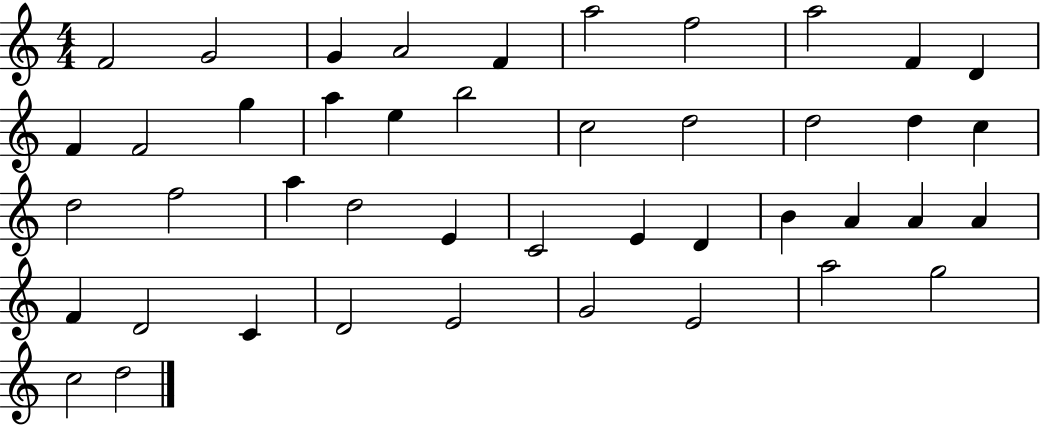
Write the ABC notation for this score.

X:1
T:
M:4/4
L:1/8
K:C
F4 G4 | G2 A4 F2 | a4 f4 | a4 F2 D2 |
F2 F4 g2 | a2 e2 b4 | c4 d4 | d4 d2 c2 |
d4 f4 | a2 d4 E2 | C4 E2 D2 | B2 A2 A2 A2 |
F2 D4 C2 | D4 E4 | G4 E4 | a4 g4 |
c4 d4 |]